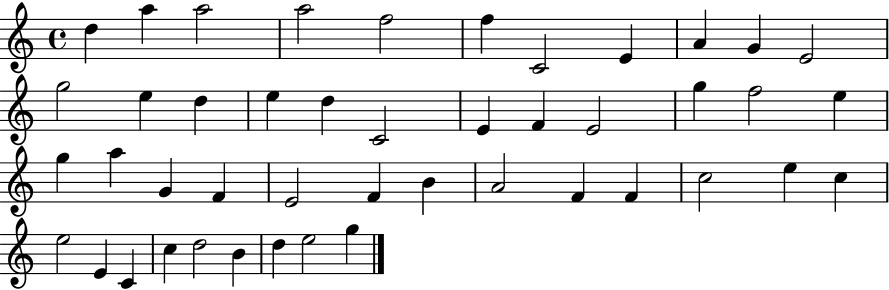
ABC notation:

X:1
T:
M:C
L:1/8
K:C
d2 a2 a4 | a4 f4 | f2 C4 E2 | A2 G2 E4 |
g4 e2 d2 | e2 d2 C4 | E2 F2 E4 | g2 f4 e2 |
g2 a2 G2 F2 | E4 F2 B2 | A4 F2 F2 | c4 e2 c2 |
e4 E2 C2 | c2 d4 B2 | d2 e4 g2 |]